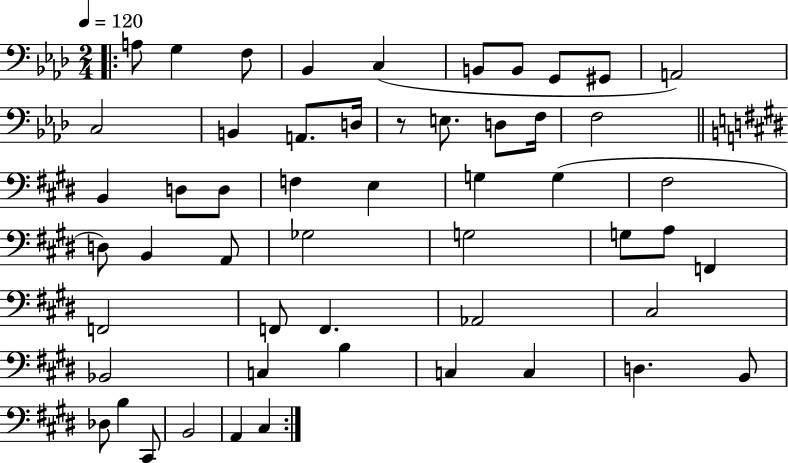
X:1
T:
M:2/4
L:1/8
Q:1/4=120
K:Ab clef=bass
|: =A, G,2 F, | B,,2 (C,2 | =B,, =B,, G,, ^G,, | =A,,4) |
C,4 | =B,,2 =A,,3/2 =D,/2 | z =E,3/2 =D, F,/2 | F,4 ||
K:E clef=bass
B,,2 =D, =D, | =F,2 E,2 | =G,2 (=G,2 | F,4 |
=D,) B,,2 A,, | _G,4 | =G,4 | =G, A, =F,,2 |
=F,,4 | =F,, =F,,3 | _A,,4 | C,4 |
_B,,4 | =C,2 B,2 | =C,2 =C,2 | =D,3 B,, |
_D, B,2 C,, | B,,4 | A,,2 C,2 :|